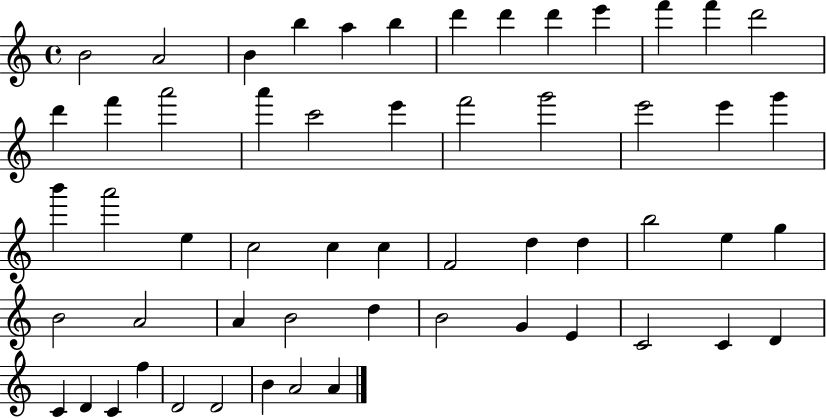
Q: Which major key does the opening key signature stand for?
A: C major